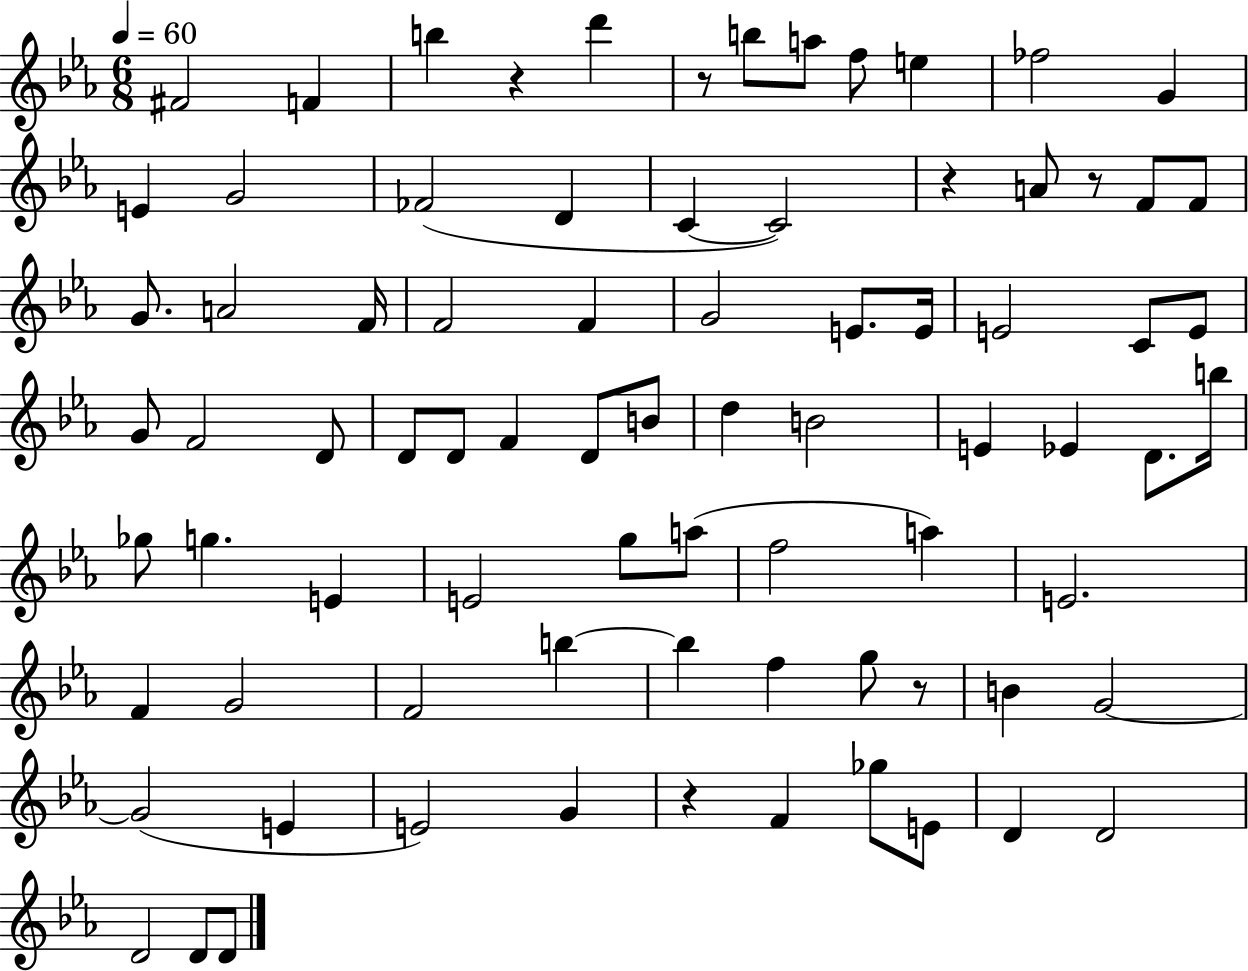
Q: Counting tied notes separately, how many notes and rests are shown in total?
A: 80